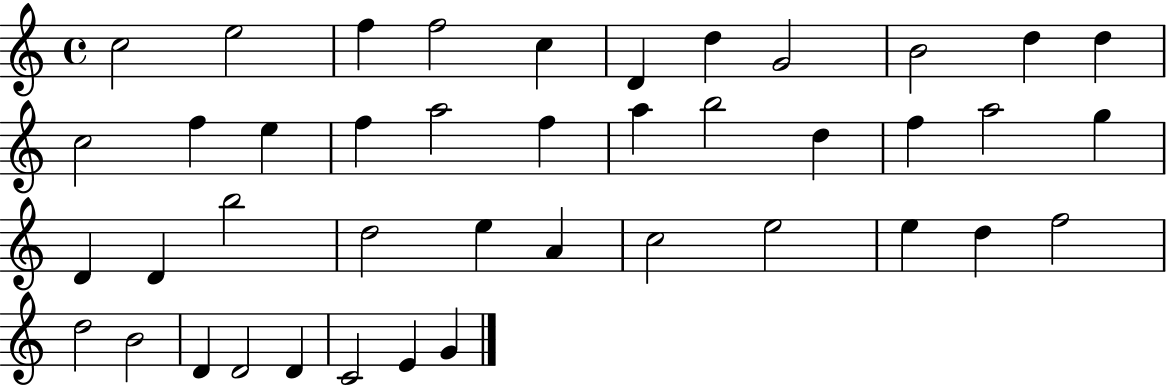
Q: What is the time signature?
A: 4/4